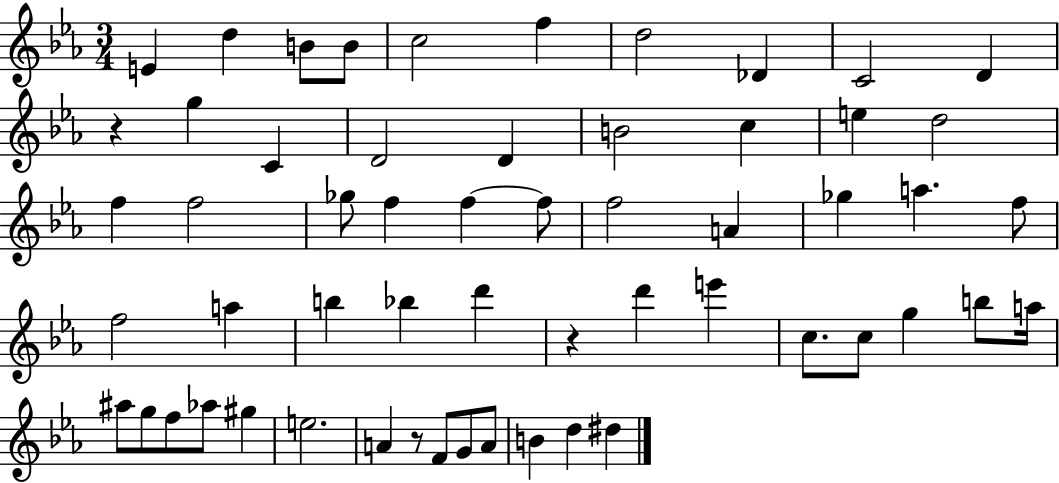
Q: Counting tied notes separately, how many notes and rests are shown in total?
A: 57